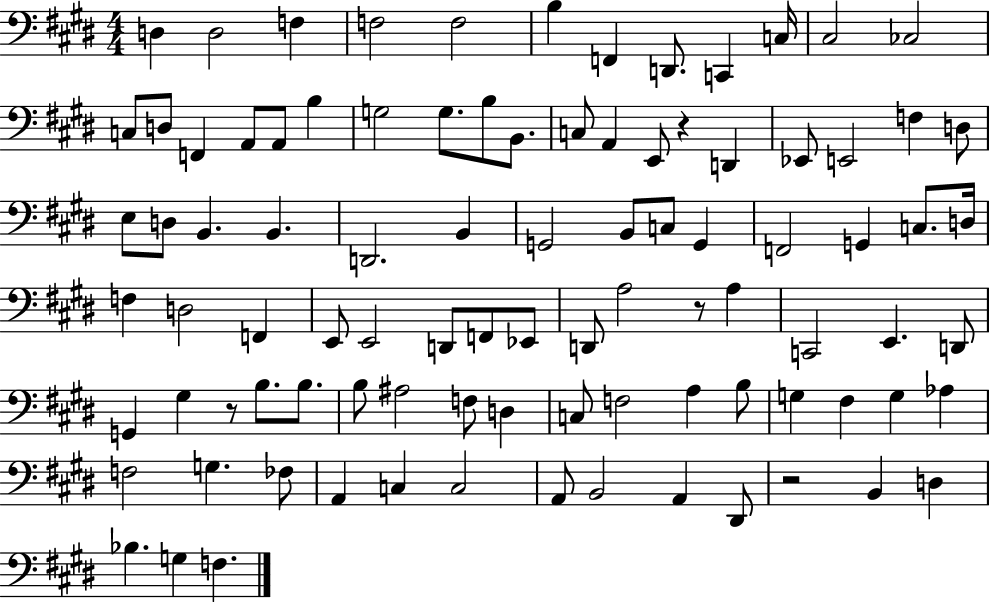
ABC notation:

X:1
T:
M:4/4
L:1/8
K:E clef=bass
=D,2 =D,4 =F,2 | =F,4 =F,4 | B,2 =F,,2 =D,,3/2 =C,,2 =C,/2 | C,4 _C,4 |
=C, =D, =F,,2 A,, A,, B,2 | =G,4 =G,3/2 B, B,,3/2 | =C, A,,2 E,, z2 =D,,2 | _E,, =E,,4 =F,2 =D, |
E, =D, B,,3 B,,3 | =D,,6 B,,2 | =G,,4 B,, =C, =G,,2 | =F,,4 =G,,2 =C,3/2 =D,/2 |
=F,2 =D,4 =F,,2 | E,, E,,4 =D,, =F,, _E,, | =D,, A,4 z A,2 | =C,,4 E,,3 =D,, |
=G,,2 ^G,2 z B,3/2 B,3/2 | B, ^A,4 =F, =D,2 | =C, =F,4 A,2 B, | =G,2 F,2 =G,2 _A,2 |
=F,4 =G,3 _F, | A,,2 =C,2 =C,4 | A,, B,,4 A,,2 D,, | z4 B,,2 =D,2 |
_B,3 =G,2 =F,3 |]